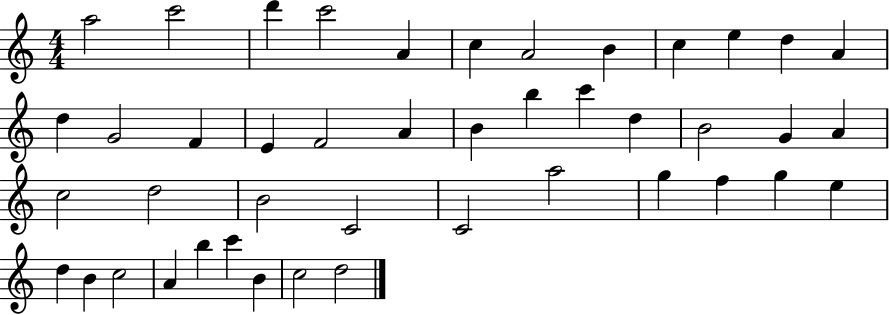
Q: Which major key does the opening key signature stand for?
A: C major